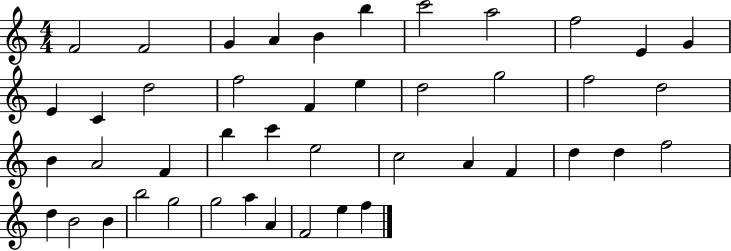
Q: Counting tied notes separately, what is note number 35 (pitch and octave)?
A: B4